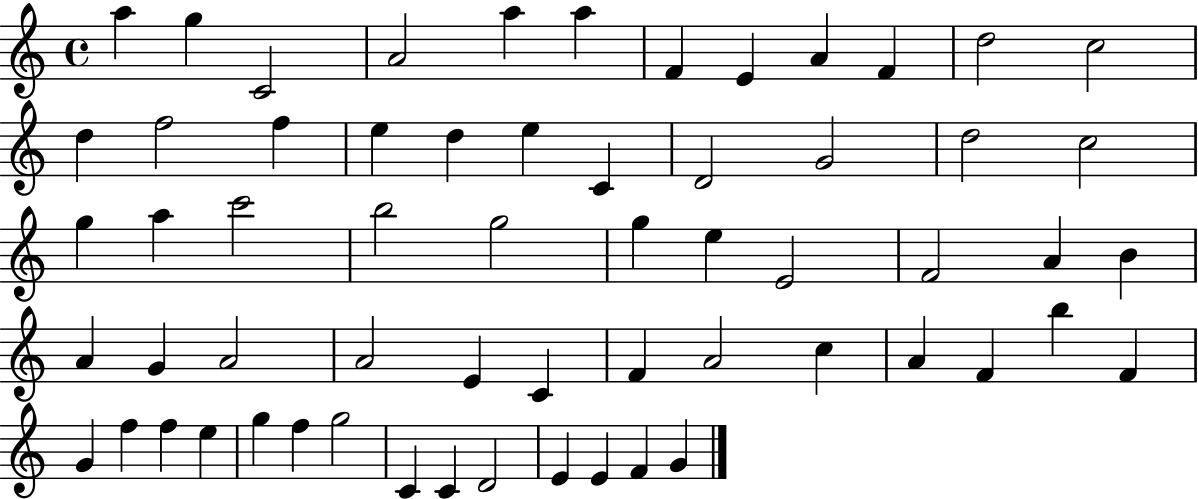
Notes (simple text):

A5/q G5/q C4/h A4/h A5/q A5/q F4/q E4/q A4/q F4/q D5/h C5/h D5/q F5/h F5/q E5/q D5/q E5/q C4/q D4/h G4/h D5/h C5/h G5/q A5/q C6/h B5/h G5/h G5/q E5/q E4/h F4/h A4/q B4/q A4/q G4/q A4/h A4/h E4/q C4/q F4/q A4/h C5/q A4/q F4/q B5/q F4/q G4/q F5/q F5/q E5/q G5/q F5/q G5/h C4/q C4/q D4/h E4/q E4/q F4/q G4/q